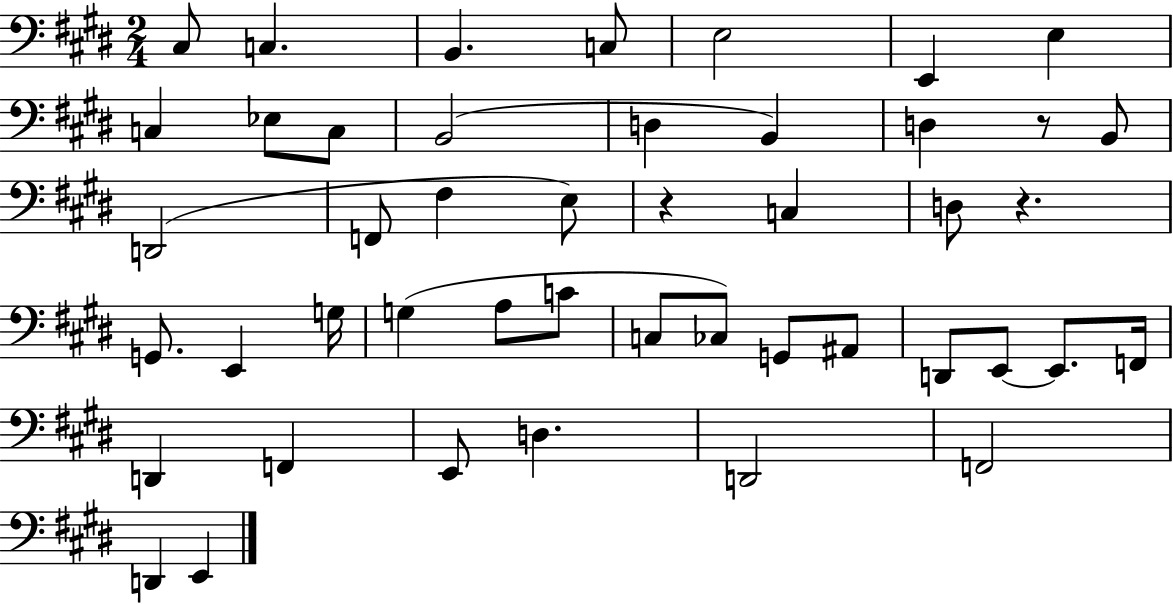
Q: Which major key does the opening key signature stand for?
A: E major